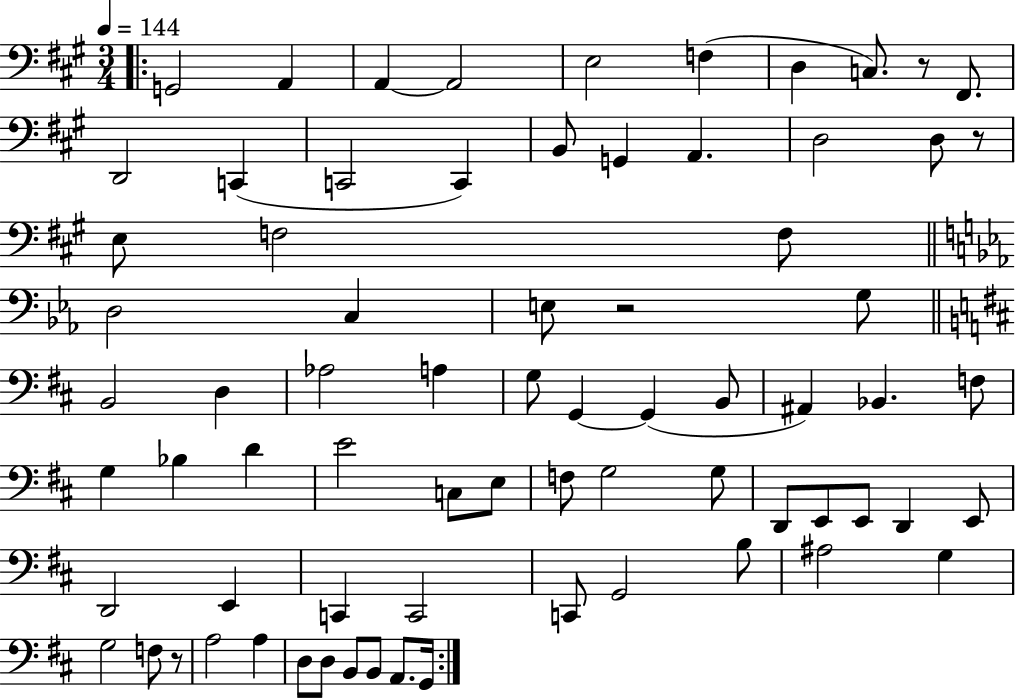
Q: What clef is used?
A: bass